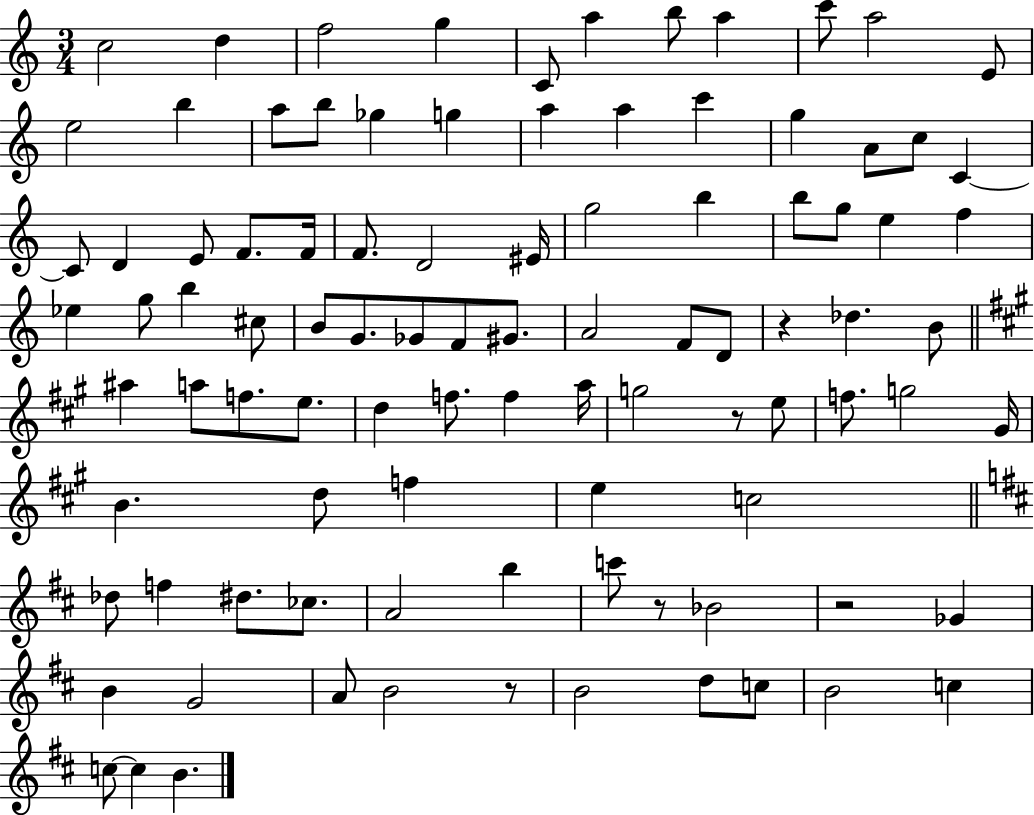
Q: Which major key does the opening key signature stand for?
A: C major